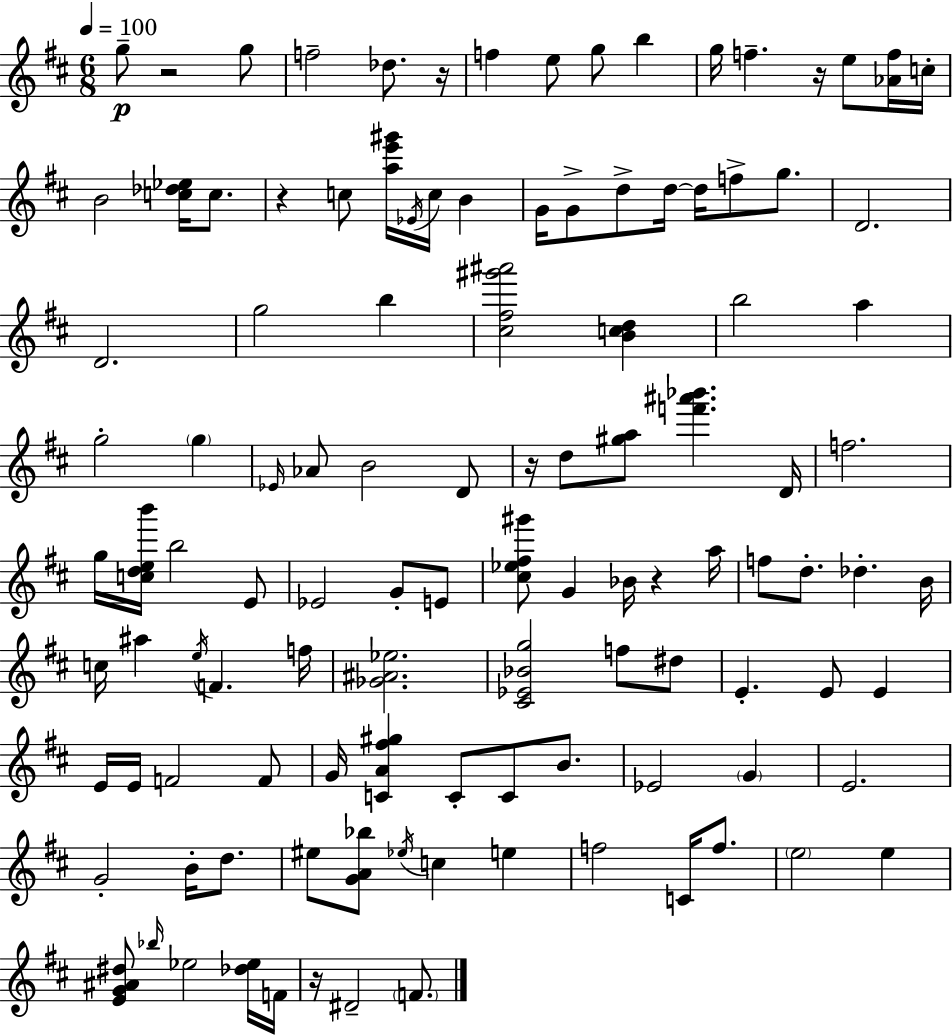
G5/e R/h G5/e F5/h Db5/e. R/s F5/q E5/e G5/e B5/q G5/s F5/q. R/s E5/e [Ab4,F5]/s C5/s B4/h [C5,Db5,Eb5]/s C5/e. R/q C5/e [A5,E6,G#6]/s {Eb4/s} C5/s B4/q G4/s G4/e D5/e D5/s D5/s F5/e G5/e. D4/h. D4/h. G5/h B5/q [C#5,F#5,G#6,A#6]/h [B4,C5,D5]/q B5/h A5/q G5/h G5/q {Eb4/s} Ab4/e B4/h D4/e R/s D5/e [G#5,A5]/e [F6,A#6,Bb6]/q. D4/s F5/h. G5/s [C5,D5,E5,B6]/s B5/h E4/e Eb4/h G4/e E4/e [C#5,Eb5,F#5,G#6]/e G4/q Bb4/s R/q A5/s F5/e D5/e. Db5/q. B4/s C5/s A#5/q {E5/s} F4/q. F5/s [Gb4,A#4,Eb5]/h. [C#4,Eb4,Bb4,G5]/h F5/e D#5/e E4/q. E4/e E4/q E4/s E4/s F4/h F4/e G4/s [C4,A4,F#5,G#5]/q C4/e C4/e B4/e. Eb4/h G4/q E4/h. G4/h B4/s D5/e. E#5/e [G4,A4,Bb5]/e {Eb5/s} C5/q E5/q F5/h C4/s F5/e. E5/h E5/q [E4,G4,A#4,D#5]/e {Bb5/s} Eb5/h [Db5,Eb5]/s F4/s R/s D#4/h F4/e.